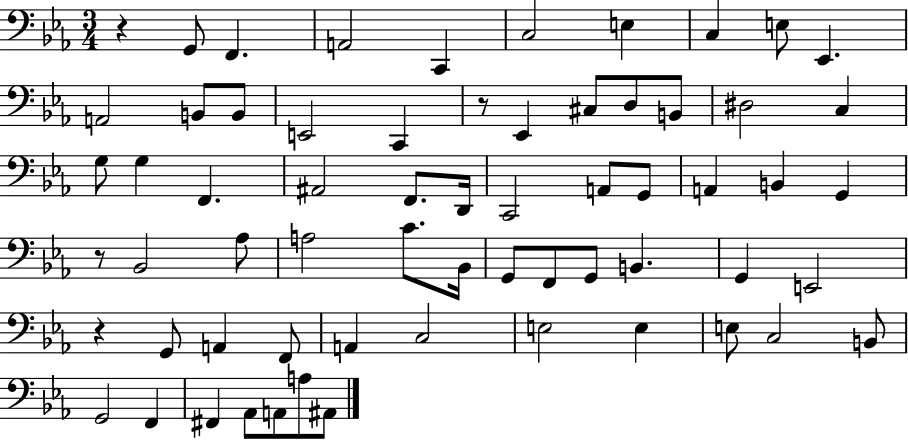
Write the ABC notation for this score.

X:1
T:
M:3/4
L:1/8
K:Eb clef=bass
z2 G,, F,,3 | =A,,4 C,,2 | C,4 =E,2 | C,2 =E, _E,,3 |
=A,,4 =B,, =B,, | =E,,4 C,,2 | z E,,2 ^C, D, =B,, | ^D,4 C,2 |
G, G,2 F,,3 | ^A,,4 F,,3/2 D,,/2 | C,,4 =A,, G,, | =A,,2 =B,,2 G,,2 |
z B,,4 A, | =A,4 C3/2 B,,/2 | G,, F,, G,, =B,,3 | G,,2 =E,,4 |
z2 G,, =A,,2 F,, | =A,,2 C,4 | =E,4 =E,2 | =E, C,4 =B,, |
G,,4 F,,2 | ^F,,2 A,, =A,, =A, ^A,, |]